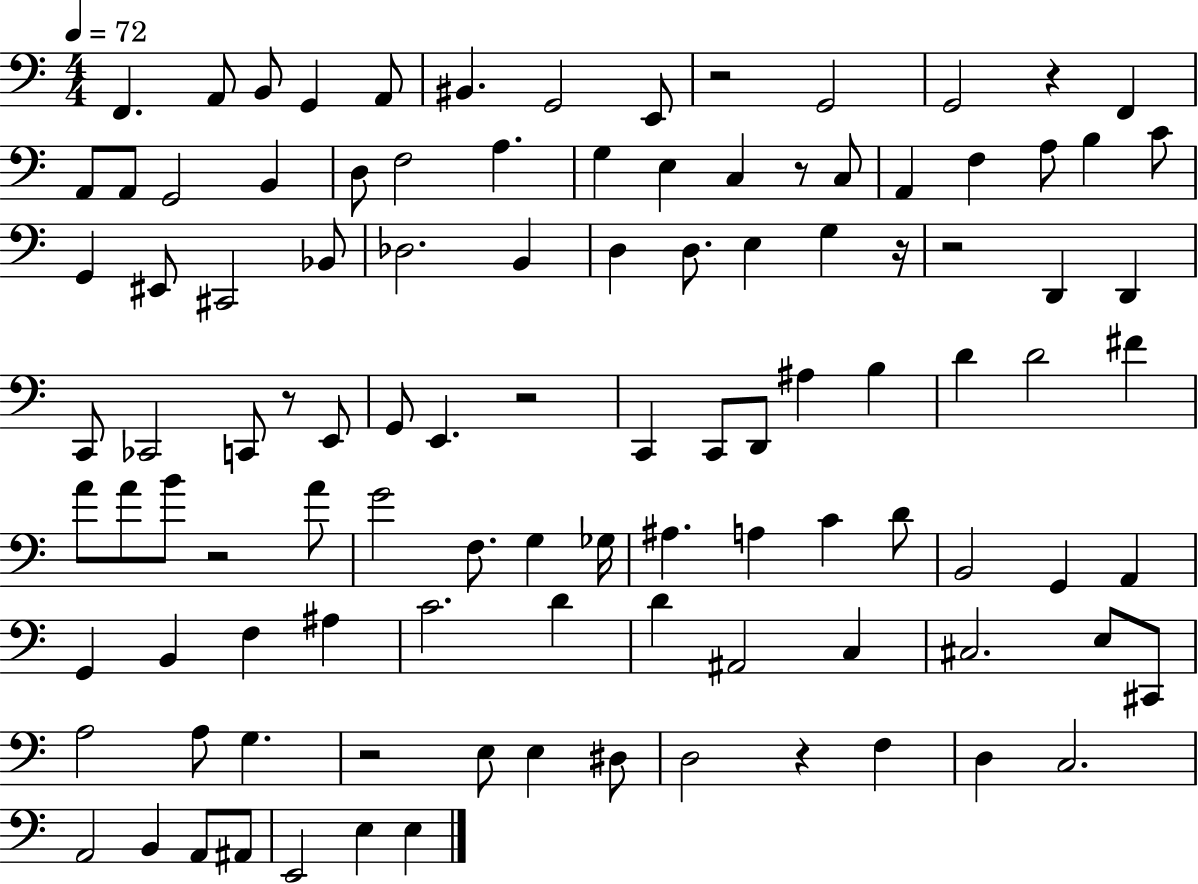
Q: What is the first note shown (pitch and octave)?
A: F2